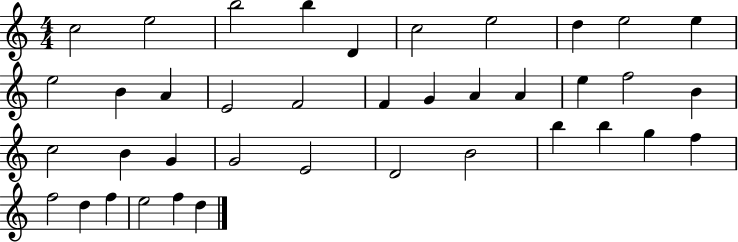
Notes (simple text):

C5/h E5/h B5/h B5/q D4/q C5/h E5/h D5/q E5/h E5/q E5/h B4/q A4/q E4/h F4/h F4/q G4/q A4/q A4/q E5/q F5/h B4/q C5/h B4/q G4/q G4/h E4/h D4/h B4/h B5/q B5/q G5/q F5/q F5/h D5/q F5/q E5/h F5/q D5/q